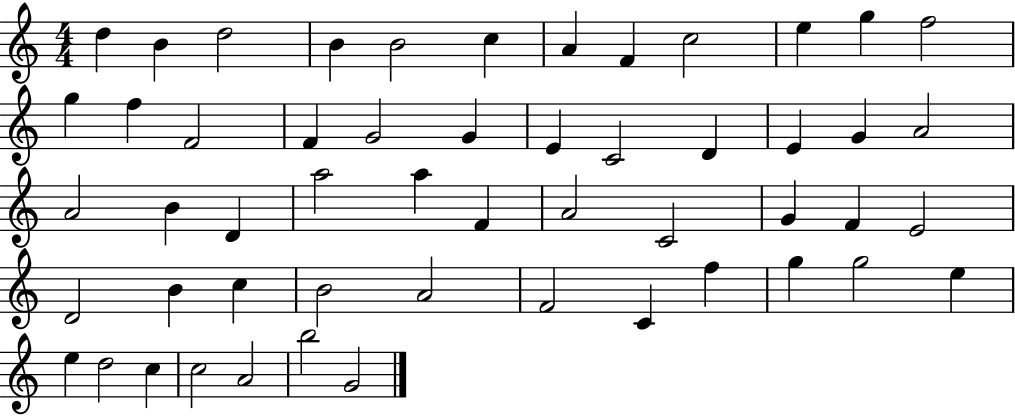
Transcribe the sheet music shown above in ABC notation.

X:1
T:
M:4/4
L:1/8
K:C
d2 B2 d4 | B2 B4 c2 | A2 F2 c4 | e2 g2 f4 |
g2 f2 F4 | F2 G4 G2 | E2 C4 D2 | E2 G2 A4 |
A4 B2 D2 | a4 a2 F2 | A4 C4 | G2 F2 E4 |
D4 B2 c2 | B4 A4 | F4 C2 f2 | g2 g4 e2 |
e2 d4 c2 | c4 A4 | b4 G4 |]